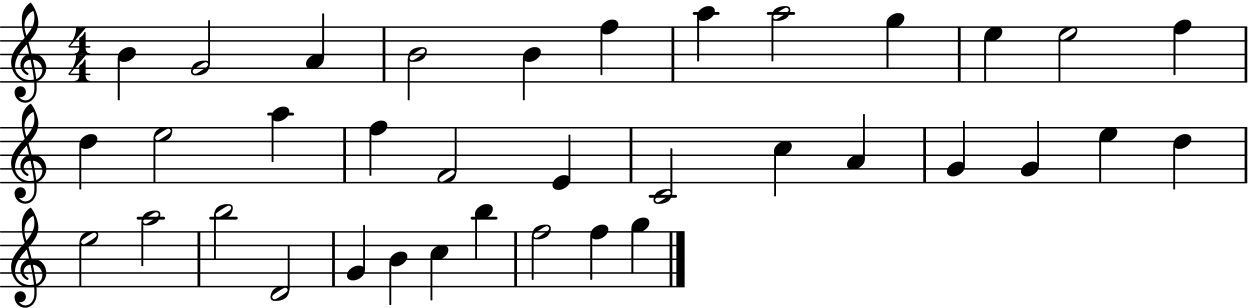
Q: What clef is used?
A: treble